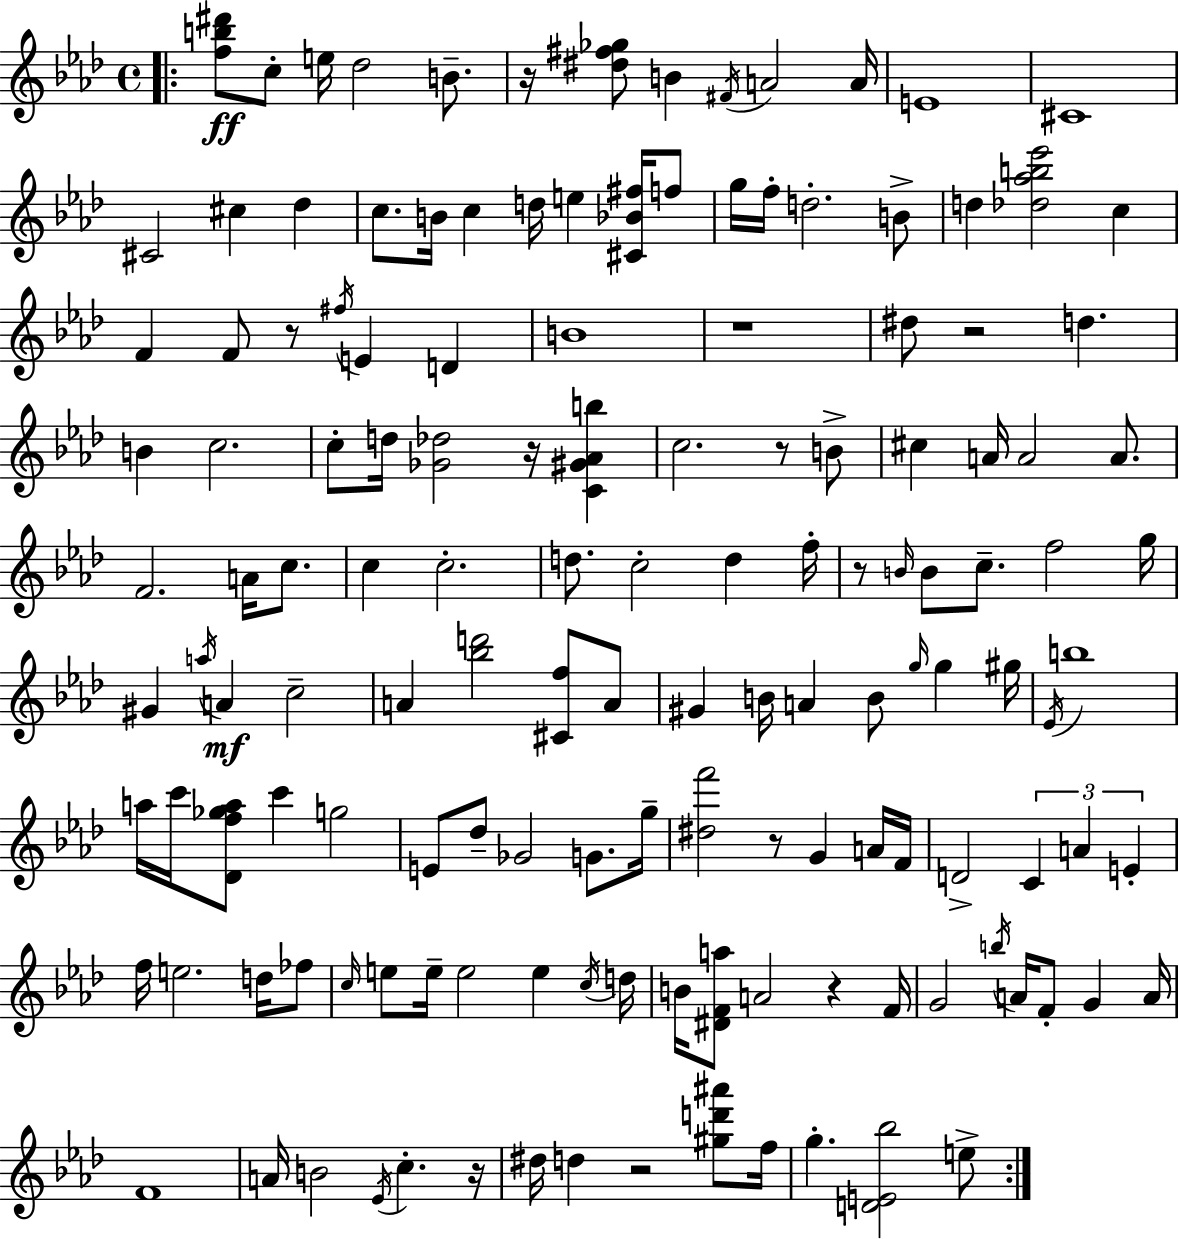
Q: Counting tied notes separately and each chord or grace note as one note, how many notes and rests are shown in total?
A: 142